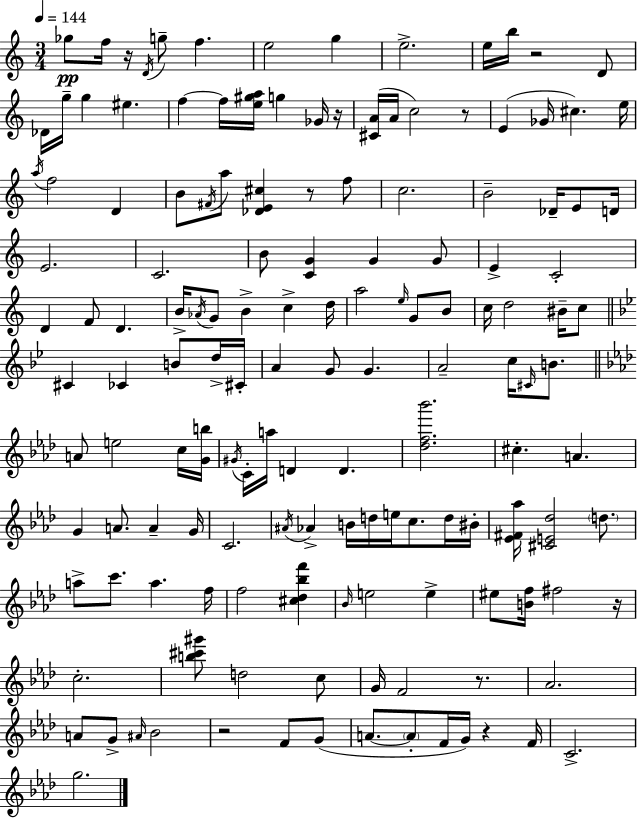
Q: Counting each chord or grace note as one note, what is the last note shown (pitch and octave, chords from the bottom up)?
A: G5